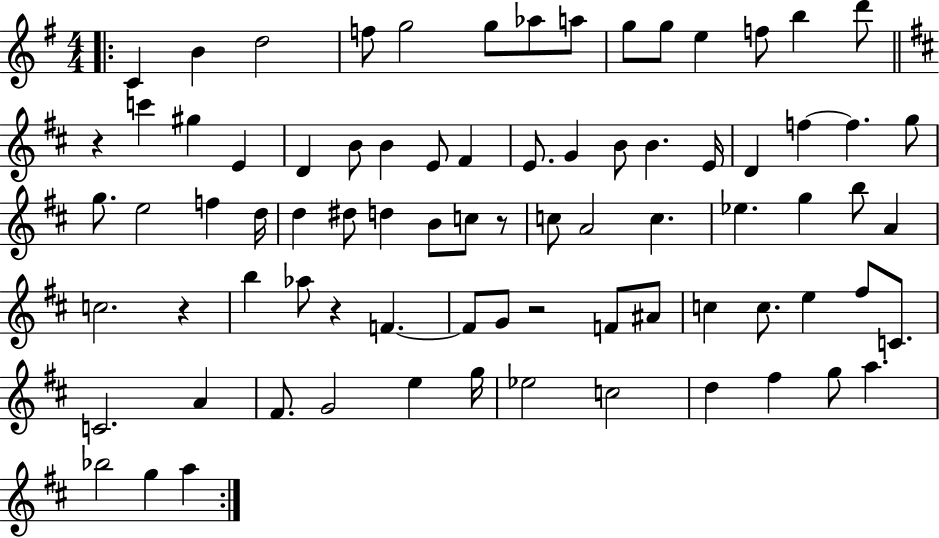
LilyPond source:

{
  \clef treble
  \numericTimeSignature
  \time 4/4
  \key g \major
  \repeat volta 2 { \bar ".|:" c'4 b'4 d''2 | f''8 g''2 g''8 aes''8 a''8 | g''8 g''8 e''4 f''8 b''4 d'''8 | \bar "||" \break \key d \major r4 c'''4 gis''4 e'4 | d'4 b'8 b'4 e'8 fis'4 | e'8. g'4 b'8 b'4. e'16 | d'4 f''4~ f''4. g''8 | \break g''8. e''2 f''4 d''16 | d''4 dis''8 d''4 b'8 c''8 r8 | c''8 a'2 c''4. | ees''4. g''4 b''8 a'4 | \break c''2. r4 | b''4 aes''8 r4 f'4.~ | f'8 g'8 r2 f'8 ais'8 | c''4 c''8. e''4 fis''8 c'8. | \break c'2. a'4 | fis'8. g'2 e''4 g''16 | ees''2 c''2 | d''4 fis''4 g''8 a''4. | \break bes''2 g''4 a''4 | }
}